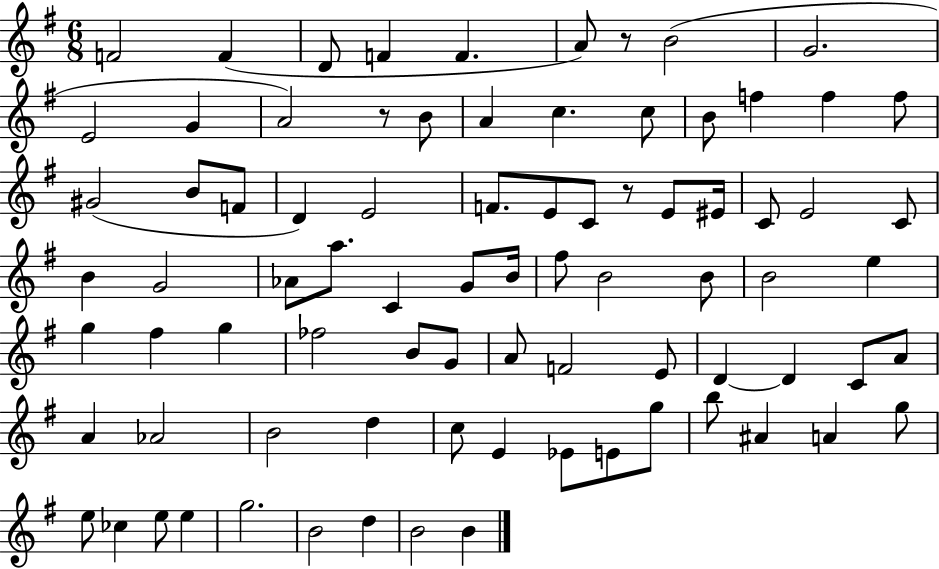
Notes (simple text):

F4/h F4/q D4/e F4/q F4/q. A4/e R/e B4/h G4/h. E4/h G4/q A4/h R/e B4/e A4/q C5/q. C5/e B4/e F5/q F5/q F5/e G#4/h B4/e F4/e D4/q E4/h F4/e. E4/e C4/e R/e E4/e E#4/s C4/e E4/h C4/e B4/q G4/h Ab4/e A5/e. C4/q G4/e B4/s F#5/e B4/h B4/e B4/h E5/q G5/q F#5/q G5/q Fb5/h B4/e G4/e A4/e F4/h E4/e D4/q D4/q C4/e A4/e A4/q Ab4/h B4/h D5/q C5/e E4/q Eb4/e E4/e G5/e B5/e A#4/q A4/q G5/e E5/e Cb5/q E5/e E5/q G5/h. B4/h D5/q B4/h B4/q